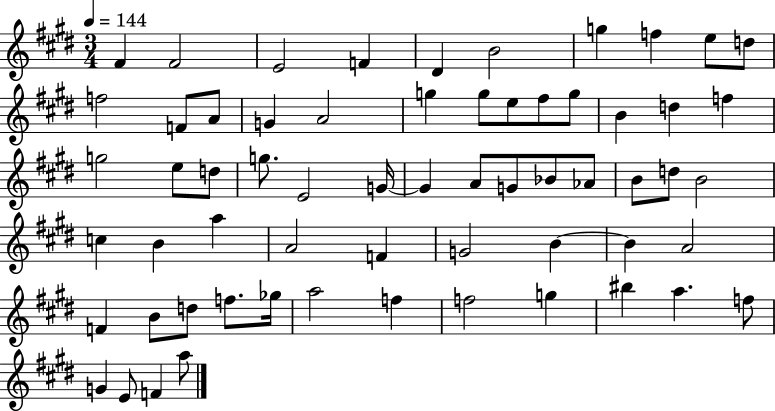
{
  \clef treble
  \numericTimeSignature
  \time 3/4
  \key e \major
  \tempo 4 = 144
  fis'4 fis'2 | e'2 f'4 | dis'4 b'2 | g''4 f''4 e''8 d''8 | \break f''2 f'8 a'8 | g'4 a'2 | g''4 g''8 e''8 fis''8 g''8 | b'4 d''4 f''4 | \break g''2 e''8 d''8 | g''8. e'2 g'16~ | g'4 a'8 g'8 bes'8 aes'8 | b'8 d''8 b'2 | \break c''4 b'4 a''4 | a'2 f'4 | g'2 b'4~ | b'4 a'2 | \break f'4 b'8 d''8 f''8. ges''16 | a''2 f''4 | f''2 g''4 | bis''4 a''4. f''8 | \break g'4 e'8 f'4 a''8 | \bar "|."
}